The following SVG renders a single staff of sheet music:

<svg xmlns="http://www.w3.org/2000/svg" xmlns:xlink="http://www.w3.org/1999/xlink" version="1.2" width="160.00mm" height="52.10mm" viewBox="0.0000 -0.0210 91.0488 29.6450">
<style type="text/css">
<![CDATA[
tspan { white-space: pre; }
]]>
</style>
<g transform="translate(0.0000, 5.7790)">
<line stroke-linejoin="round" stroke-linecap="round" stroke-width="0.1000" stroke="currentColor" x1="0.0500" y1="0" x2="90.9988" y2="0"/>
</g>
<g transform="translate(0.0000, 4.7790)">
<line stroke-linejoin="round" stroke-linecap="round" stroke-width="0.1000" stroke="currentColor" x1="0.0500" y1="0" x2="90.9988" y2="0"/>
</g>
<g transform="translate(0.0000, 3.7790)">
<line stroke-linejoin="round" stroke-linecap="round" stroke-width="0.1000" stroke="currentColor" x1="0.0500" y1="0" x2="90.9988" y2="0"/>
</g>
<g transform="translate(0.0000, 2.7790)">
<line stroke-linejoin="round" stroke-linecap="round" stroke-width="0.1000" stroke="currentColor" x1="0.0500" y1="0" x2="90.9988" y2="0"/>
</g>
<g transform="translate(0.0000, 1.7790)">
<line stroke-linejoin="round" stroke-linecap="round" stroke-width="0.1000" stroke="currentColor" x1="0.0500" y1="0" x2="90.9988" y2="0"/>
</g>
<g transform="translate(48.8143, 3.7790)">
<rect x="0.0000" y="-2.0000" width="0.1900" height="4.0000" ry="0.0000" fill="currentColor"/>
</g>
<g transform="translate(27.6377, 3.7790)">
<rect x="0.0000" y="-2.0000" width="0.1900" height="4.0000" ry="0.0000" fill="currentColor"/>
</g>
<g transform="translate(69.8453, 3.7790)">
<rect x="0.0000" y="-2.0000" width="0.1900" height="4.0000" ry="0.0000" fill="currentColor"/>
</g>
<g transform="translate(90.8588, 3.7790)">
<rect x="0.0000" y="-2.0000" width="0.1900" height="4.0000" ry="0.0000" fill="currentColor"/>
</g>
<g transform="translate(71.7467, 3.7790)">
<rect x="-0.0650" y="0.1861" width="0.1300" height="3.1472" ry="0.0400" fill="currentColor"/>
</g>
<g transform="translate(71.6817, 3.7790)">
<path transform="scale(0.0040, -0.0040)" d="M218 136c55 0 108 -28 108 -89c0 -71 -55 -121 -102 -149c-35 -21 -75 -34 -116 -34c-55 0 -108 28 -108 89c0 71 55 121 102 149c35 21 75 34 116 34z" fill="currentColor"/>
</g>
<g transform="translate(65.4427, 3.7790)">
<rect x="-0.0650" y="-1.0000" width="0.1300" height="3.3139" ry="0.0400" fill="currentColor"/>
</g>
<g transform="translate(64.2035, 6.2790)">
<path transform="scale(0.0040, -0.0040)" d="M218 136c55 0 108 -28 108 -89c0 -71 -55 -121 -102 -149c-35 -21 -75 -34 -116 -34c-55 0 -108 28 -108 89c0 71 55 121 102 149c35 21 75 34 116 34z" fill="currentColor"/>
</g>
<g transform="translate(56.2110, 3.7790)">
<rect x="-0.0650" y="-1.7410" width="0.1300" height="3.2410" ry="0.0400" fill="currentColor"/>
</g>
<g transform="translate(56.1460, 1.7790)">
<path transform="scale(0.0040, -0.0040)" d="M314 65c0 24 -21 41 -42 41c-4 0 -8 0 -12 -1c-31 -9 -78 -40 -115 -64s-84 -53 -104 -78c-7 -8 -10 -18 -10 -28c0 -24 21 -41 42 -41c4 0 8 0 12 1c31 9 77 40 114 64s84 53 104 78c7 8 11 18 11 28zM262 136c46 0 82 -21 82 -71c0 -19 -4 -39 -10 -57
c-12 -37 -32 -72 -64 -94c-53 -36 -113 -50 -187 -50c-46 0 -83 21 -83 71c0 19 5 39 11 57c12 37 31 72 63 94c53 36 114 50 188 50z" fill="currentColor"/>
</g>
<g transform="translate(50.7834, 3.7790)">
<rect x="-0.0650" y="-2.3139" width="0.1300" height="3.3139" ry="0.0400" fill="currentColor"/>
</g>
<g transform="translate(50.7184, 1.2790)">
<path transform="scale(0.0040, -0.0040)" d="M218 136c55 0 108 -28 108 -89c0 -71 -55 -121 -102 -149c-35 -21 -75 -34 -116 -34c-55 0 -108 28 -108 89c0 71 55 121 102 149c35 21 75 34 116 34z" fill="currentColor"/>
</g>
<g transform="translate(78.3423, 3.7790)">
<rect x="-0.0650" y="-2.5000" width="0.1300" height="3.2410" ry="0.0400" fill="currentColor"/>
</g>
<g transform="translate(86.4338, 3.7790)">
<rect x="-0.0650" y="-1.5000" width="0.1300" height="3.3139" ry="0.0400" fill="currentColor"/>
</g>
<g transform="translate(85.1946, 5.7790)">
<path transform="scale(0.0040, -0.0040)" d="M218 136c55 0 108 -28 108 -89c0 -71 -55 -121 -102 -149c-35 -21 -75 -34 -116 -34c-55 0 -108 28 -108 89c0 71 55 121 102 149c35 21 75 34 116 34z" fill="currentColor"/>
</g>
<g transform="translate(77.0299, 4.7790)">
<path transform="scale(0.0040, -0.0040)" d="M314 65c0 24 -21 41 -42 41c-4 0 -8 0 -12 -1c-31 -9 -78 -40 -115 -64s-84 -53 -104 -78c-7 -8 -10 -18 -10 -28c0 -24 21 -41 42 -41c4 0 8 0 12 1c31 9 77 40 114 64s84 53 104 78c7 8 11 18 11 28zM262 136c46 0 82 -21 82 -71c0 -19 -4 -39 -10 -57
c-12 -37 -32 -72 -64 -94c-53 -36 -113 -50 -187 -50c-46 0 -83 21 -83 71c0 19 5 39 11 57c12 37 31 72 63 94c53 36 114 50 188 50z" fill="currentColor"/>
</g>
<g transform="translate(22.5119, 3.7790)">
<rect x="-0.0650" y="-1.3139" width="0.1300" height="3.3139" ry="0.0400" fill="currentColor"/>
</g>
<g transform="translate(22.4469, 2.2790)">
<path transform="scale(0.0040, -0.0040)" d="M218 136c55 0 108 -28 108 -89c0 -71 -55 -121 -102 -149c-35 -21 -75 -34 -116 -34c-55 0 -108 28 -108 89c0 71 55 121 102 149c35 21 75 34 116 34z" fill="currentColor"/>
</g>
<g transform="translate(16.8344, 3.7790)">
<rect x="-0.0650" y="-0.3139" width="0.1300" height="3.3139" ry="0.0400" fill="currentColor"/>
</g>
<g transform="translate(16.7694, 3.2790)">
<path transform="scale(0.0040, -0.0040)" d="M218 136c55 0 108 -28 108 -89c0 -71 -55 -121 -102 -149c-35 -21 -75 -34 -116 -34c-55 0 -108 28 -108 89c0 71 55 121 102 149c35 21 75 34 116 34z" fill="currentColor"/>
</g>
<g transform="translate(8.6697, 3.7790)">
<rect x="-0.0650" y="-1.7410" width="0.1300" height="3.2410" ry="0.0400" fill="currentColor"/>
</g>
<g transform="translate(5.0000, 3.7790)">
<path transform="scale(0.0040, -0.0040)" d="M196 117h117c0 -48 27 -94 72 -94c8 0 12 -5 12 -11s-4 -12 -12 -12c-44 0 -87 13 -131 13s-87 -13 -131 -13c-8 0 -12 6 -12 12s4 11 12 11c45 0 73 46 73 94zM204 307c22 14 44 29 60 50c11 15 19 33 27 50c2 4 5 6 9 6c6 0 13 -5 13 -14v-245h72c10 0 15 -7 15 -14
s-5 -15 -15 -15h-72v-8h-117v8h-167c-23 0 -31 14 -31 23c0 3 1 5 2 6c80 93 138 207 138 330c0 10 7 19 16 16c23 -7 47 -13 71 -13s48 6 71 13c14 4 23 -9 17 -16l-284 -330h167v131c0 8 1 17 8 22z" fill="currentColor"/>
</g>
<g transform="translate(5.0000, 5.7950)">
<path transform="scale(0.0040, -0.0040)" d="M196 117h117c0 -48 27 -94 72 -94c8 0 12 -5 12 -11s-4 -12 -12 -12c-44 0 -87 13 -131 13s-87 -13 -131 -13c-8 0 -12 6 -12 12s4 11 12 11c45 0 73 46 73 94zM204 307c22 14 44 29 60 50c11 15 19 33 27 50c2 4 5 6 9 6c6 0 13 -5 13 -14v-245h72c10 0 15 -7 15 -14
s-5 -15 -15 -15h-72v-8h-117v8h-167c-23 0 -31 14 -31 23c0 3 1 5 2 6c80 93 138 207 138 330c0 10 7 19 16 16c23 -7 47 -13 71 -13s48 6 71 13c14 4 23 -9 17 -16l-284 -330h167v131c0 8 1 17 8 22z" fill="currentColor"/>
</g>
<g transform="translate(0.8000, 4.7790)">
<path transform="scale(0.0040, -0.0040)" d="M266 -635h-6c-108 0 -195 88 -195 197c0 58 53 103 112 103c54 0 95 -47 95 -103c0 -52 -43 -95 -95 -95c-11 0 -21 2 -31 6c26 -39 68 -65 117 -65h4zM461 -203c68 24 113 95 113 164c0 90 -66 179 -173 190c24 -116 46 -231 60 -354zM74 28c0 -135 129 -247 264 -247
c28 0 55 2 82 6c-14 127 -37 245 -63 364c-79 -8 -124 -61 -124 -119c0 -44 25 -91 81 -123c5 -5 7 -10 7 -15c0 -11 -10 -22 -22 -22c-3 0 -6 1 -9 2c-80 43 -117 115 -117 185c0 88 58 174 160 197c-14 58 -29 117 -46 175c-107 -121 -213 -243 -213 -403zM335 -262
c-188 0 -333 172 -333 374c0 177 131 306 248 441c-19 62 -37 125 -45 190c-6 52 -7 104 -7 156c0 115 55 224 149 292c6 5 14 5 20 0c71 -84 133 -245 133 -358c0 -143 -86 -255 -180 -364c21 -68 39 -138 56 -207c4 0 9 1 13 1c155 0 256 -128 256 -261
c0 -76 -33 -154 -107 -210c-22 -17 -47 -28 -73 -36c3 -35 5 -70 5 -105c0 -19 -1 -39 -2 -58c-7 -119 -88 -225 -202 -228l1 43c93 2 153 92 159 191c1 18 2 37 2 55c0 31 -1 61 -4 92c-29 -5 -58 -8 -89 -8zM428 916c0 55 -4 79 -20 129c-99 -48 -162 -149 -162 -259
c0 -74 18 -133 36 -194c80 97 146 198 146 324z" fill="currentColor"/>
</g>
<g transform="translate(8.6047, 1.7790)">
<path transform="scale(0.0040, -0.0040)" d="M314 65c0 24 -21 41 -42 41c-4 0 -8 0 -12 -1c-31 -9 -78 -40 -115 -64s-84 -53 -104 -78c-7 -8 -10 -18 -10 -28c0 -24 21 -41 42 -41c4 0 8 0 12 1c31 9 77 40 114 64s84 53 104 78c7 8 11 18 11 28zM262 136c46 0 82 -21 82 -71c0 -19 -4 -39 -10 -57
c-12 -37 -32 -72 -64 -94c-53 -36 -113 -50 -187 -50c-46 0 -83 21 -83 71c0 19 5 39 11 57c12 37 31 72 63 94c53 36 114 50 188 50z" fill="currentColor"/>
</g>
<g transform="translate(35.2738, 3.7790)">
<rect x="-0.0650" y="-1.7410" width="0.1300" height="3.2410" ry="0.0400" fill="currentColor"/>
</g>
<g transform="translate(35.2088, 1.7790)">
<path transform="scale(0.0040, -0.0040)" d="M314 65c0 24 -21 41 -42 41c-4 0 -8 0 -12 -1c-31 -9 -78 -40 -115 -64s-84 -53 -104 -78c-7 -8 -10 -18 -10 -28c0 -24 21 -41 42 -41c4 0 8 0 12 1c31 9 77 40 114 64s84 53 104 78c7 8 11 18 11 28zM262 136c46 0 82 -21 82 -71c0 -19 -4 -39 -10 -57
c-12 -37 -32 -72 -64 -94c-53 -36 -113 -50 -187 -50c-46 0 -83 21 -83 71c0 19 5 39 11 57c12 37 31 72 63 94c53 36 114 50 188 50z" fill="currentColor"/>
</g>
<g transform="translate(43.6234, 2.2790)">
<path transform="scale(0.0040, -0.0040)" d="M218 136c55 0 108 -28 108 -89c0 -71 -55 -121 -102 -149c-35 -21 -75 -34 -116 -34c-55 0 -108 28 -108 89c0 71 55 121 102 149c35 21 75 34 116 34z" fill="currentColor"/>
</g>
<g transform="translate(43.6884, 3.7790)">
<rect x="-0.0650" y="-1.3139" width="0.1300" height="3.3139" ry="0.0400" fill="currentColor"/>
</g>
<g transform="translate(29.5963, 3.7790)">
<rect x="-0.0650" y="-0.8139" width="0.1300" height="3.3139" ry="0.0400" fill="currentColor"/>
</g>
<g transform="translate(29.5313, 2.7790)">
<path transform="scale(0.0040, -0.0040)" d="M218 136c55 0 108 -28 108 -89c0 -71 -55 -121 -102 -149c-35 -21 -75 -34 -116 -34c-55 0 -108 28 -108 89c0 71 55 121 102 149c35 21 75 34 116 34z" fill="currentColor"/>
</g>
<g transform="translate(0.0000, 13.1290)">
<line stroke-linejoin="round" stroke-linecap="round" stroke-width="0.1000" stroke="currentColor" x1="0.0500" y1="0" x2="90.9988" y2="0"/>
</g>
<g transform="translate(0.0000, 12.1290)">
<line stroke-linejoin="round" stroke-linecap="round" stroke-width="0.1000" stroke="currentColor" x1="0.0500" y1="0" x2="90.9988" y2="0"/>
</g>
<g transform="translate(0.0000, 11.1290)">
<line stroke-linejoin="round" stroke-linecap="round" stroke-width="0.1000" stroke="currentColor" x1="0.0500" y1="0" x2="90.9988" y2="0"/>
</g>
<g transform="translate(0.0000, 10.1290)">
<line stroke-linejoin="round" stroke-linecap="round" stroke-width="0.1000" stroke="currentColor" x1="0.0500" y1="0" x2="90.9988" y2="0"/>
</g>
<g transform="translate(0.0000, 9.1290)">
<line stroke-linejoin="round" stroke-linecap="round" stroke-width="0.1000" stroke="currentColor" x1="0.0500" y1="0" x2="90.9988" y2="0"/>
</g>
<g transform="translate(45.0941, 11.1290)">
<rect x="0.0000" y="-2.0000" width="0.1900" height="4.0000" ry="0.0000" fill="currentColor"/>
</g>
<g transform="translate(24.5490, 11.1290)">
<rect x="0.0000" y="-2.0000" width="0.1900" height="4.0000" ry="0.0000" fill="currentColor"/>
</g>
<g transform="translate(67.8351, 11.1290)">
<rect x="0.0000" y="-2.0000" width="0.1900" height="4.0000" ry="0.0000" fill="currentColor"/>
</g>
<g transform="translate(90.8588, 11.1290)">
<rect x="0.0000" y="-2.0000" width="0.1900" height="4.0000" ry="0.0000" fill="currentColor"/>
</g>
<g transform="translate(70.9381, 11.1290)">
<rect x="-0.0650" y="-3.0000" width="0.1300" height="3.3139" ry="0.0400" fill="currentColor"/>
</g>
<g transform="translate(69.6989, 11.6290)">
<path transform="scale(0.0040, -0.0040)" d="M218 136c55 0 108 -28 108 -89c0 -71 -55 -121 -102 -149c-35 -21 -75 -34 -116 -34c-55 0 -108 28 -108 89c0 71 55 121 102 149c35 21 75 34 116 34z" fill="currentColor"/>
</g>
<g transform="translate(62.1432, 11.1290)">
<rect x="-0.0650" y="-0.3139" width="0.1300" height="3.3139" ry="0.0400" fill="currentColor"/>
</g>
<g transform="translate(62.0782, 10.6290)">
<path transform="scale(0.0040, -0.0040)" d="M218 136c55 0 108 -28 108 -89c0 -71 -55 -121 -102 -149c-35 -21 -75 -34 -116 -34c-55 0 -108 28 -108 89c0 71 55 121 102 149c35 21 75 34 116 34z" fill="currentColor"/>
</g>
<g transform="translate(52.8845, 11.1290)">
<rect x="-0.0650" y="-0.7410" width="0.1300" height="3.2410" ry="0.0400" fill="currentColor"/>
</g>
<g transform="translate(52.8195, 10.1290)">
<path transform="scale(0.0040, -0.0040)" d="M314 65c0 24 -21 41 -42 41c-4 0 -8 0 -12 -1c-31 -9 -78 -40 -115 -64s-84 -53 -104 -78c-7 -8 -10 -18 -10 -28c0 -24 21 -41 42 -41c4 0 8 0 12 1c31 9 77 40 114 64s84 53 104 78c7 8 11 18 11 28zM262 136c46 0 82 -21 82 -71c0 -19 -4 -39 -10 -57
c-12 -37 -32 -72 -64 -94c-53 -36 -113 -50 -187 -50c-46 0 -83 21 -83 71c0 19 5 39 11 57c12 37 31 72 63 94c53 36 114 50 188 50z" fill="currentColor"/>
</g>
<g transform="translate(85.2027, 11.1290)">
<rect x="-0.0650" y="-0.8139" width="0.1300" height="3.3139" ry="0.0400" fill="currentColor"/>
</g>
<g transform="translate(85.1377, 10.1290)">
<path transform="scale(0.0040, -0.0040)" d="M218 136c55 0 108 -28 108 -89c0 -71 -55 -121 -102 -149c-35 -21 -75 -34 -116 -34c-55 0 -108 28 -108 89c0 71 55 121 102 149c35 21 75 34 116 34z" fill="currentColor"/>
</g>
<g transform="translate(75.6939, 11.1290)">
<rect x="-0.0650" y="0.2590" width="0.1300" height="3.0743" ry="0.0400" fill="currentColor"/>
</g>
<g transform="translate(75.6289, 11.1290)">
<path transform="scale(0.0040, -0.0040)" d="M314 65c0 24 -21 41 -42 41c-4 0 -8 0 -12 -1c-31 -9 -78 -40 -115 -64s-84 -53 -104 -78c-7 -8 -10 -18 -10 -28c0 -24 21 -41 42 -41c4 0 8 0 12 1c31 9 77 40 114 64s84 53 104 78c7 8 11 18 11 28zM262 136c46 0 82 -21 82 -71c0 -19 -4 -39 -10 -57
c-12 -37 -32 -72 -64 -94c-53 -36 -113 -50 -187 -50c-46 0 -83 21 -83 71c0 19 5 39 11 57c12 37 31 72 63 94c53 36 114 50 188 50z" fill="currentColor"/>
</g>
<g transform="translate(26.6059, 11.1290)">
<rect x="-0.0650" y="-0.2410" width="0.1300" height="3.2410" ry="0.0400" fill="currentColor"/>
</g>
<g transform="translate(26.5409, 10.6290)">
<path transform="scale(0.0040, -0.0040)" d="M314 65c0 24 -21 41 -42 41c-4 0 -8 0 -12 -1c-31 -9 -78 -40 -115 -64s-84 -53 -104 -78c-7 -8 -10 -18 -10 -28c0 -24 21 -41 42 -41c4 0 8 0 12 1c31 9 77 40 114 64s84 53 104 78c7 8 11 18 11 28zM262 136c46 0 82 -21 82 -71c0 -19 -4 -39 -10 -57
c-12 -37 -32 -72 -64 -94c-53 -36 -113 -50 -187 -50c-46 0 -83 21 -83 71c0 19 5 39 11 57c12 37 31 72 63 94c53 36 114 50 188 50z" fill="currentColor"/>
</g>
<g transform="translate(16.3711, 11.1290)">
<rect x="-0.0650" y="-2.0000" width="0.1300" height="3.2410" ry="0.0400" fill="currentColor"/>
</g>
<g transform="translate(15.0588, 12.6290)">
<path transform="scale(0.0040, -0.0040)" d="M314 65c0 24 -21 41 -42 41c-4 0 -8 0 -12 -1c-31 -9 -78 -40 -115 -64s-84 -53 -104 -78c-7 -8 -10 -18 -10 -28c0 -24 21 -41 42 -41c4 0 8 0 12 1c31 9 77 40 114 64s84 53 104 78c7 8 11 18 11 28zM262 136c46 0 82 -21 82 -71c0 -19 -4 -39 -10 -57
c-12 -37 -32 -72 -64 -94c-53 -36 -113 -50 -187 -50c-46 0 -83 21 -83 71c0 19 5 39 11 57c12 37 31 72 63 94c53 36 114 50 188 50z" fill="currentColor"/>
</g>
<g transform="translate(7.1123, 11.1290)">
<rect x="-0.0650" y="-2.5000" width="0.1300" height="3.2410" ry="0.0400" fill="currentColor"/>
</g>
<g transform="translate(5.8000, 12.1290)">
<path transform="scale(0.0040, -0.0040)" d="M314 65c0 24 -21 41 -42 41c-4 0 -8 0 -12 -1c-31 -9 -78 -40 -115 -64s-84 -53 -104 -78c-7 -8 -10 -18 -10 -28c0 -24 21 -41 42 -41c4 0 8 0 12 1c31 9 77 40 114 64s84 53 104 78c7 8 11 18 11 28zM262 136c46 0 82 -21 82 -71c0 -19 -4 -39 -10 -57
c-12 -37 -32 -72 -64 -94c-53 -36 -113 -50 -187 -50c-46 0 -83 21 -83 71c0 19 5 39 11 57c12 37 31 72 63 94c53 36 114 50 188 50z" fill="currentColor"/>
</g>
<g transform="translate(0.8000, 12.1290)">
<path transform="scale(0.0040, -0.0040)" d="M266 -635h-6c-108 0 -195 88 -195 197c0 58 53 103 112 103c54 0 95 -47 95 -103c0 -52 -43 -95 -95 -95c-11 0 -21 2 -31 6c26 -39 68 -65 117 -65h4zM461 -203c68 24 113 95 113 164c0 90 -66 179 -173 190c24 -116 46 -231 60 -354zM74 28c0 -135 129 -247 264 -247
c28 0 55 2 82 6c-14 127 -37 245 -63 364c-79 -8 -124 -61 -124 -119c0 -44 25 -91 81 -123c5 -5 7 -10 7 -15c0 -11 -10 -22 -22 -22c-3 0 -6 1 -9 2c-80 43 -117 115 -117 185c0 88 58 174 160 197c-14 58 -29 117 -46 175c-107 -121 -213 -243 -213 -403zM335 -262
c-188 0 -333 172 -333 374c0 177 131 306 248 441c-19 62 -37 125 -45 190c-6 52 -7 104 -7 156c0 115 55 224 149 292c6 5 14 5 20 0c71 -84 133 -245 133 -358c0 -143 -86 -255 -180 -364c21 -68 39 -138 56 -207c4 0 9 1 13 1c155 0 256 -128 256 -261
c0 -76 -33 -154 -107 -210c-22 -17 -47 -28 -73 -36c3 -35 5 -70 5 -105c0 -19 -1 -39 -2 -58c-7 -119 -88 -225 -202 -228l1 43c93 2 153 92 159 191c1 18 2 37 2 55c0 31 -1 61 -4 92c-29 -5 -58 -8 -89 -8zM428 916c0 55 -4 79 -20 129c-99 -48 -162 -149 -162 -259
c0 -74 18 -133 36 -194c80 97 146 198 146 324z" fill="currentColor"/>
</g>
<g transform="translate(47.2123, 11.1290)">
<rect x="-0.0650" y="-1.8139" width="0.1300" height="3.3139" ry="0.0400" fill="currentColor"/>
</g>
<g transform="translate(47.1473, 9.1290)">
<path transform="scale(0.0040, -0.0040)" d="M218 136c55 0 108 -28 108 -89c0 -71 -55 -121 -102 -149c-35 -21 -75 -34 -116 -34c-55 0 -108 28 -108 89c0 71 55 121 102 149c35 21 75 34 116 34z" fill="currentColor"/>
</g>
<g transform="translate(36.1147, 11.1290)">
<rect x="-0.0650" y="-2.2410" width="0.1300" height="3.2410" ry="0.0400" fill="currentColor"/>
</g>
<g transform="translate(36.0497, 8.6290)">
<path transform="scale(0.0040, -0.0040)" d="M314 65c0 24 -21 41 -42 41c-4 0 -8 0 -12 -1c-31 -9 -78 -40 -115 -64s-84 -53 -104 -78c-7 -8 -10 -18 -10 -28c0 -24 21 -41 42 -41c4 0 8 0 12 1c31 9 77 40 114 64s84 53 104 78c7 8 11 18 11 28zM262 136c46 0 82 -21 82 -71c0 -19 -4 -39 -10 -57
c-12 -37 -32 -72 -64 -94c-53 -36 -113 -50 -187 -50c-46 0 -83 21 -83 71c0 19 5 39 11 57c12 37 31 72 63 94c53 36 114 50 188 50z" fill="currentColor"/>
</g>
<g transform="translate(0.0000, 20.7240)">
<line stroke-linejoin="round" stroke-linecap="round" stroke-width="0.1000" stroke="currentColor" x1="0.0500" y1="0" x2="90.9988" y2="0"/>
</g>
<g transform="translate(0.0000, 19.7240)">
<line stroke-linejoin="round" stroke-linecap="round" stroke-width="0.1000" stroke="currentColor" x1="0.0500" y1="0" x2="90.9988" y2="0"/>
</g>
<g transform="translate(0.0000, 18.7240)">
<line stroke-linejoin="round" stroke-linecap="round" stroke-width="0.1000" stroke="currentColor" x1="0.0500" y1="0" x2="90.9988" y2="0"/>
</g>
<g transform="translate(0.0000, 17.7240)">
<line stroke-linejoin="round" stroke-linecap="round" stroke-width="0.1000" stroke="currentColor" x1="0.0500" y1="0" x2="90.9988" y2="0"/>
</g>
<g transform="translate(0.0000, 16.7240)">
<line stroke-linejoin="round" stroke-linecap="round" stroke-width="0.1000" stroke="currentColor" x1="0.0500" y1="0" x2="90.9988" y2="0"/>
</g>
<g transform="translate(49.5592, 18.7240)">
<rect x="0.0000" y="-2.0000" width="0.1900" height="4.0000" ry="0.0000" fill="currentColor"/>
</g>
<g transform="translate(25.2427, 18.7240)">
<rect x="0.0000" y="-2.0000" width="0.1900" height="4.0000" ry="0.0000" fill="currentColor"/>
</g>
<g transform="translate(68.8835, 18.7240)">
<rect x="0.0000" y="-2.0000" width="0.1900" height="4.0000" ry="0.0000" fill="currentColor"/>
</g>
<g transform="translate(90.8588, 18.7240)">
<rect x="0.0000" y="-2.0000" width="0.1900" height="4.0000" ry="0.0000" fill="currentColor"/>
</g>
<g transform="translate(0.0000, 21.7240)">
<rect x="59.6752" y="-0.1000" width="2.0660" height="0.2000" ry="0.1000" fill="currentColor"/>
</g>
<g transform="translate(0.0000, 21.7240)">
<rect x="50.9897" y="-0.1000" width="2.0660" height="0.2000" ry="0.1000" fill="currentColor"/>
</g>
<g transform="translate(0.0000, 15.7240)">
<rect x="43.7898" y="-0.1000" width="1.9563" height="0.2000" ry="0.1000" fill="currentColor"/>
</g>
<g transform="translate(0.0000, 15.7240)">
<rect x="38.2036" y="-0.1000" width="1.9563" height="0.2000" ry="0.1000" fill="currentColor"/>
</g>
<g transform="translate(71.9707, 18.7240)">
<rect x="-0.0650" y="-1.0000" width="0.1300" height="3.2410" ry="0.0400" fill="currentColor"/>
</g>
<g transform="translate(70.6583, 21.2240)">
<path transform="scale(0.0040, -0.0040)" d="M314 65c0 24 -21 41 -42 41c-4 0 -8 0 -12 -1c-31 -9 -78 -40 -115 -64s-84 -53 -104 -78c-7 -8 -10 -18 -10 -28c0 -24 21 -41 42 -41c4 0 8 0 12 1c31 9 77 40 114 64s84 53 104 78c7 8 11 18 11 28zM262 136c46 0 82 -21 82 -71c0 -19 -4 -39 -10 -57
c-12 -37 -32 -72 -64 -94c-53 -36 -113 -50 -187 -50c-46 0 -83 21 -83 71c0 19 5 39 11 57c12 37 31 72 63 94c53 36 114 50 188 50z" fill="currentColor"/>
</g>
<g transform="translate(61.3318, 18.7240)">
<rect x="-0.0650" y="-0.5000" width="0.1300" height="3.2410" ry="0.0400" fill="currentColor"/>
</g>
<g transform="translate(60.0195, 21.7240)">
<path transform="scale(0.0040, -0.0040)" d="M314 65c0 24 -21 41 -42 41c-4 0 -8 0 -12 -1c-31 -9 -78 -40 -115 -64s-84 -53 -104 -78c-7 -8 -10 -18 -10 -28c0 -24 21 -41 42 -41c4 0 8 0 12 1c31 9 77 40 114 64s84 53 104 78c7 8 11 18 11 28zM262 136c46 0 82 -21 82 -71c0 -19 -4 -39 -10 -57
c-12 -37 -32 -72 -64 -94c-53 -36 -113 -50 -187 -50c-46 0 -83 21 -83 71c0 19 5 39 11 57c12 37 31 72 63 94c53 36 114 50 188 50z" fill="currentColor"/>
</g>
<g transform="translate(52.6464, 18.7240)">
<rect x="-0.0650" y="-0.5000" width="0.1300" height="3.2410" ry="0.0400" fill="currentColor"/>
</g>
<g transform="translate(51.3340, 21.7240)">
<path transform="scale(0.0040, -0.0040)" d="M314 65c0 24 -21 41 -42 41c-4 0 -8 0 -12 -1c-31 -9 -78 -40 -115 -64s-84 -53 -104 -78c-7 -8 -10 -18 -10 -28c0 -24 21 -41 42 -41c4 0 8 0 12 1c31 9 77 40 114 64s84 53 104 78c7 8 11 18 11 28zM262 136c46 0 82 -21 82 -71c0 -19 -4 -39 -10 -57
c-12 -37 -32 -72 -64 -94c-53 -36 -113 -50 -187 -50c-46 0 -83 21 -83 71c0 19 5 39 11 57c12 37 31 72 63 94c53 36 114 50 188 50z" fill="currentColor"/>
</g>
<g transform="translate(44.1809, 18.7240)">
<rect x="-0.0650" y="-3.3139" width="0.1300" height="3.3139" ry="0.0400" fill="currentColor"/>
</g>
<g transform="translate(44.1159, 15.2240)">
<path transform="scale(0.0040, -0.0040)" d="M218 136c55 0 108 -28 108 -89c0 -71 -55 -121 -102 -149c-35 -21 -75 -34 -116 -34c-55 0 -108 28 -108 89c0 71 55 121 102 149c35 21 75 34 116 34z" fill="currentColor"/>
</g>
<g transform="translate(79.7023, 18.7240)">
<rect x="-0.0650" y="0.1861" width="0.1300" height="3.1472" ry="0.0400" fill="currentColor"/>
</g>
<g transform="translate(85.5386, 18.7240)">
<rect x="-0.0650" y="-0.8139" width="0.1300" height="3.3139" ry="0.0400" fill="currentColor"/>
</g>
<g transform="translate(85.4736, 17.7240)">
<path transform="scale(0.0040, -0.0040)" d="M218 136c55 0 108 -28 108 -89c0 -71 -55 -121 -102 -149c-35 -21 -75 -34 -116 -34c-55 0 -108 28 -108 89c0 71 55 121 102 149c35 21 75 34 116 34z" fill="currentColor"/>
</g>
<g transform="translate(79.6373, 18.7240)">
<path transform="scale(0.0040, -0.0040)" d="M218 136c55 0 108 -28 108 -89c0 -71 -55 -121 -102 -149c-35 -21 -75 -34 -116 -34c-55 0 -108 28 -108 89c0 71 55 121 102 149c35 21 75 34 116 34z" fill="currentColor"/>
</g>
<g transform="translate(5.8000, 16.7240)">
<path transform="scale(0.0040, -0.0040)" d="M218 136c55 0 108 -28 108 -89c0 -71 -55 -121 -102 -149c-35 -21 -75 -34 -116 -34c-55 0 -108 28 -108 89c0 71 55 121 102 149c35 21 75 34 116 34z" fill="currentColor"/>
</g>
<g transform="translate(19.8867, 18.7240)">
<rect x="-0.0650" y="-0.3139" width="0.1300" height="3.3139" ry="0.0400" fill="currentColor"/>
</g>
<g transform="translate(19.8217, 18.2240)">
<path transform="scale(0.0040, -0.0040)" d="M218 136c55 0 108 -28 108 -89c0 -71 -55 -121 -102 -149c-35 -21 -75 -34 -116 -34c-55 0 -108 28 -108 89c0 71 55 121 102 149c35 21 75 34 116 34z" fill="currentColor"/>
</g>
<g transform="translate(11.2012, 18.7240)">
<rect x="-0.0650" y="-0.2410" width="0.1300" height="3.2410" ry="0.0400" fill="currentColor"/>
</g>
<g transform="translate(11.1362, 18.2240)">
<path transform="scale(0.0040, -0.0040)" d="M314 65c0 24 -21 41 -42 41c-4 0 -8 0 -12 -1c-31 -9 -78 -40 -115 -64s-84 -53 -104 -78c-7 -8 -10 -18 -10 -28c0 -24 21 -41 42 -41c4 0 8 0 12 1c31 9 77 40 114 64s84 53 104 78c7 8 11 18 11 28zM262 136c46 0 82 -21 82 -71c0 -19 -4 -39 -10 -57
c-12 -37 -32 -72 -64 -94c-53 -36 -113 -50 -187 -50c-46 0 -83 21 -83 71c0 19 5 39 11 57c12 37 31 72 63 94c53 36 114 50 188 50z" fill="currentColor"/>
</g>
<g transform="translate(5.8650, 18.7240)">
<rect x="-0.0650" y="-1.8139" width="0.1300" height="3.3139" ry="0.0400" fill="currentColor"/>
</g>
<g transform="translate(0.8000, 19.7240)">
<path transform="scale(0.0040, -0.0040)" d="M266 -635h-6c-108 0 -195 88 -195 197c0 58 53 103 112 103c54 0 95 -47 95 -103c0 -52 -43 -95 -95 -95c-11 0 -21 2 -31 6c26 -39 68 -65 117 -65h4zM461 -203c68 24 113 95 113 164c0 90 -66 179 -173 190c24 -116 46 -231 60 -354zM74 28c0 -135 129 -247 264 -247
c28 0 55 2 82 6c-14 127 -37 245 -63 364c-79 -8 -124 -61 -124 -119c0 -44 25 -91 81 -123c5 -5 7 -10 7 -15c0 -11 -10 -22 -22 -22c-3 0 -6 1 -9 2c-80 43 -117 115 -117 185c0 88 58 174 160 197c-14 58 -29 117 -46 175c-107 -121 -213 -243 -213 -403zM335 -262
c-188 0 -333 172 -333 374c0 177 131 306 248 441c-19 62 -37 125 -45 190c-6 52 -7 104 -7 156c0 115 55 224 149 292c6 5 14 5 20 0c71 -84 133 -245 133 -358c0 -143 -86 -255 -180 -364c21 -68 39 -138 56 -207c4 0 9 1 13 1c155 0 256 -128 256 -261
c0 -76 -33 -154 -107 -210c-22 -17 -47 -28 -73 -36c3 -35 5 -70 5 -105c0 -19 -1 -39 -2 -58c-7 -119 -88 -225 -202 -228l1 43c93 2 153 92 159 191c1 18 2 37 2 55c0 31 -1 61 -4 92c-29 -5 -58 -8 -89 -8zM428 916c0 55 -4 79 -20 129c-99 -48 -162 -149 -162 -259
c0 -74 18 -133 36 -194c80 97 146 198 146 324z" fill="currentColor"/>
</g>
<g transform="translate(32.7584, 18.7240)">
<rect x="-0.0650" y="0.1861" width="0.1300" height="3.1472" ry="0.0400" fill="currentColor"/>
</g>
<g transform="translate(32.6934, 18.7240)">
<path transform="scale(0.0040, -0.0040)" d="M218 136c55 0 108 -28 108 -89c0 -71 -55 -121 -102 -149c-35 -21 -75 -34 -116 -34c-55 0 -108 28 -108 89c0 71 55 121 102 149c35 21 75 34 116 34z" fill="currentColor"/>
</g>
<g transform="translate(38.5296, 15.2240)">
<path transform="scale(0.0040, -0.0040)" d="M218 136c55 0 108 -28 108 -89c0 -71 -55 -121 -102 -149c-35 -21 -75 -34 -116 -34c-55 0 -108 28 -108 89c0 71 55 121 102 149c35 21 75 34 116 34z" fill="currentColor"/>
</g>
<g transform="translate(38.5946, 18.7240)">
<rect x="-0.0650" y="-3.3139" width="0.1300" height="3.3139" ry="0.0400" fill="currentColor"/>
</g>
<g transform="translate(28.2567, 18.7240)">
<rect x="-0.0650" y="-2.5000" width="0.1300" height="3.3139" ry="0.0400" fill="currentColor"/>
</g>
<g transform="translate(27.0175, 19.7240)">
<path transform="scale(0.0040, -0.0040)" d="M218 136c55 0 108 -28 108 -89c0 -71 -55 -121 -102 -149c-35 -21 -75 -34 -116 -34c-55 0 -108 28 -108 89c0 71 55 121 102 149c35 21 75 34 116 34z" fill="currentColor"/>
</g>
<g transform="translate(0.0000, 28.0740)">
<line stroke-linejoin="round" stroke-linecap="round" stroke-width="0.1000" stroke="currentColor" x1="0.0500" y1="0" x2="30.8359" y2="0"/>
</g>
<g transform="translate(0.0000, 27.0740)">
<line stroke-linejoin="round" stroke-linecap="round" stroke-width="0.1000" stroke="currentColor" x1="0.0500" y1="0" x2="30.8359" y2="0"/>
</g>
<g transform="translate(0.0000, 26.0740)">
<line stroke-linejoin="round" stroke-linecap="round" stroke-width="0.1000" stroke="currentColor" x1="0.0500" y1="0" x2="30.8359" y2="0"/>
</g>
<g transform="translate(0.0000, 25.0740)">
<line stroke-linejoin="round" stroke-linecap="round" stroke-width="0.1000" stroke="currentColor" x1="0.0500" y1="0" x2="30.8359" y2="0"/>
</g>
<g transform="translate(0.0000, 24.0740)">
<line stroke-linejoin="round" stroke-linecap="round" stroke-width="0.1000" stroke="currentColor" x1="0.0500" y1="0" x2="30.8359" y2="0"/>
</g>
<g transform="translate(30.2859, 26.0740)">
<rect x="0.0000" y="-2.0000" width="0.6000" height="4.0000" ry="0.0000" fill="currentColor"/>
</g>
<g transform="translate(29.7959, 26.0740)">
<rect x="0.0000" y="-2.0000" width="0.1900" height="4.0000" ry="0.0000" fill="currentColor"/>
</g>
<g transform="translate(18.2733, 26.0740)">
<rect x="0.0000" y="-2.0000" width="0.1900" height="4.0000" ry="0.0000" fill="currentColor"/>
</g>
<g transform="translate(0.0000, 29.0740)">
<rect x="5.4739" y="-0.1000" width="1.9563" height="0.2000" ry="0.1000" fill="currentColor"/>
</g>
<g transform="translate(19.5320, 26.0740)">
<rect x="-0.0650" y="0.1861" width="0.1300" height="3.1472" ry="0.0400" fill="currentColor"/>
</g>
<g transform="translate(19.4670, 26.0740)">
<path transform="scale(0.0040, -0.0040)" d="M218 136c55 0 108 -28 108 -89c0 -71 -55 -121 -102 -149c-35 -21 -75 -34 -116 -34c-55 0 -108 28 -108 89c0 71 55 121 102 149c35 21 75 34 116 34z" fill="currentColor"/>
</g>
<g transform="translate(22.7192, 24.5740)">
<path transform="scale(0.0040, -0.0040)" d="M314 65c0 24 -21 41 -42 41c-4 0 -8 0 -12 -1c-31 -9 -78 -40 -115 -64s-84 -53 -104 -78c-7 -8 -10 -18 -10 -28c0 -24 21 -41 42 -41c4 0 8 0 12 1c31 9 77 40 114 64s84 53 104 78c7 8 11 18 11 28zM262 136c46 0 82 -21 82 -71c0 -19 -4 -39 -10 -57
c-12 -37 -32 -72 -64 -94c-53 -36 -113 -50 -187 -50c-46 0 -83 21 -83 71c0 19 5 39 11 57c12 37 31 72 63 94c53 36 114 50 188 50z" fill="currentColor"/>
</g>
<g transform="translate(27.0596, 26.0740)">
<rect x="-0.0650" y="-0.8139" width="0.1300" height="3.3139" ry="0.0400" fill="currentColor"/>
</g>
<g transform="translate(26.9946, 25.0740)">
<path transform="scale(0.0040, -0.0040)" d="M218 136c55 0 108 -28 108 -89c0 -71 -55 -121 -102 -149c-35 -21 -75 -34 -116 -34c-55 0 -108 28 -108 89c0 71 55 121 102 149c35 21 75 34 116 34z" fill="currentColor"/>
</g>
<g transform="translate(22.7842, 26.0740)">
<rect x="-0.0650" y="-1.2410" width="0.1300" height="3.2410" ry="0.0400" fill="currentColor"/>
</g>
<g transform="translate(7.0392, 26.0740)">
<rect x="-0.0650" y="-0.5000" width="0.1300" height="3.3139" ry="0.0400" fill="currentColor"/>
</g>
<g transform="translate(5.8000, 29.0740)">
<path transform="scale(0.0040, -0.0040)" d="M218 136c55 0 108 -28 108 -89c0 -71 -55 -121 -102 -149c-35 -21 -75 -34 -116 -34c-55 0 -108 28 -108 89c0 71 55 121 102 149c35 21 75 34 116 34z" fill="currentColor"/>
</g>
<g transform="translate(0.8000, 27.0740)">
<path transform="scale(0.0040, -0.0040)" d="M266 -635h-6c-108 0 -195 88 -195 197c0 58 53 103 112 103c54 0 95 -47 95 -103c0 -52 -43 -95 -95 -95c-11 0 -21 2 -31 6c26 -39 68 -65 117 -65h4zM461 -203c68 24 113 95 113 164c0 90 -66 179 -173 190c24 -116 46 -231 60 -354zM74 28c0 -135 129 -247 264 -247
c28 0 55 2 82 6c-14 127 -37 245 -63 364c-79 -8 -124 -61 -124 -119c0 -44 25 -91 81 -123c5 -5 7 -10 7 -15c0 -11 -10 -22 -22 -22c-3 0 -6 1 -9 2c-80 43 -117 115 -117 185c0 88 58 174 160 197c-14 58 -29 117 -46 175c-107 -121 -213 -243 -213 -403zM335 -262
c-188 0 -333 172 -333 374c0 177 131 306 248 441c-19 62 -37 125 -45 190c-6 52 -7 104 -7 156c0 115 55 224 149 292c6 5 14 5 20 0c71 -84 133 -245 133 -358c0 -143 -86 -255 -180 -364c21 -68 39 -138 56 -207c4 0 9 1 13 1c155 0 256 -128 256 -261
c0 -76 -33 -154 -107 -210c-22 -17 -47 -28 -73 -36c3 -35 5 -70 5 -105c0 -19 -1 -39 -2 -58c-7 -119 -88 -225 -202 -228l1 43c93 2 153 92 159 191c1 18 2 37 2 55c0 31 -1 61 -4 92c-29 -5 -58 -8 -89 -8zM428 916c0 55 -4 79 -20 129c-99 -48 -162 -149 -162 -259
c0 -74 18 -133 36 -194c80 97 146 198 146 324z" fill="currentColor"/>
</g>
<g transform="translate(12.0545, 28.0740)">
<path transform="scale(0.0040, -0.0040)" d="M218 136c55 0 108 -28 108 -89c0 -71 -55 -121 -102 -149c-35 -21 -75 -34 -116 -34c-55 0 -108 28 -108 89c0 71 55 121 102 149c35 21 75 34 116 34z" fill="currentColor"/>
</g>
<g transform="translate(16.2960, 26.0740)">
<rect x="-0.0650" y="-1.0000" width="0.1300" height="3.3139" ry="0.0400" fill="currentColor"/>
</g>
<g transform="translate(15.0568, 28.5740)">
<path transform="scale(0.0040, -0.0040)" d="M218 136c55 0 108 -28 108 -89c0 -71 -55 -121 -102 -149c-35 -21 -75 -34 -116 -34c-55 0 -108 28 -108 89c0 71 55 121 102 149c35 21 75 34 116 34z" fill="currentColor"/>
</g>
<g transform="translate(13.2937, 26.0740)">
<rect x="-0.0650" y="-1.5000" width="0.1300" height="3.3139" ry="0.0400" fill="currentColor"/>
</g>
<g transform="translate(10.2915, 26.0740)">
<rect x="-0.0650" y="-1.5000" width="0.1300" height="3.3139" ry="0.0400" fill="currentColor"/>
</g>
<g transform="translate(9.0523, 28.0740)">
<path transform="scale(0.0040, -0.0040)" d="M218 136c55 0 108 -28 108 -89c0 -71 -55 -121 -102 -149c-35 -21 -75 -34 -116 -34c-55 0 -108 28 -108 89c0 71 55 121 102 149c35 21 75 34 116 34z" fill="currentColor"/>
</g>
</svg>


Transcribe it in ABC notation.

X:1
T:
M:4/4
L:1/8
K:C
f4 c2 e2 | d2 f4 e2 | g2 f4 D2 | B2 G4 E2 |
G4 F4 | c4 g4 | f2 d4 c2 | A2 B4 d2 |
f2 c4 c2 | G2 B2 b2 b2 | C4 C4 | D4 B2 d2 |
C2 E2 E2 D2 | B2 e4 d2 |]